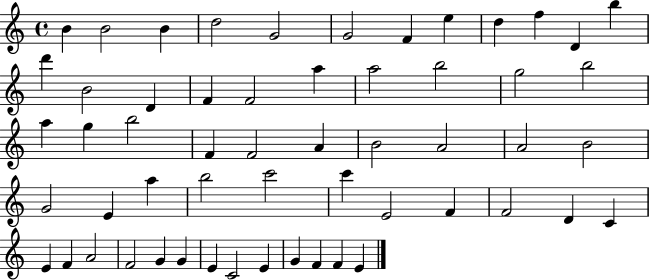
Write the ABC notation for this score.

X:1
T:
M:C
L:1/8
K:C
B2 B4 B2 | d4 G4 | G4 F2 e2 | d2 f2 D2 b2 |
d'2 B4 D2 | F2 F4 a2 | a4 b4 | g4 b4 |
a2 g2 b4 | F2 F4 A2 | B4 A4 | A4 B4 |
G4 E2 a2 | b4 c'4 | c'2 E4 F2 | F4 D2 C2 |
E2 F2 A4 | F4 G2 G2 | E2 C4 E2 | G2 F2 F2 E2 |]